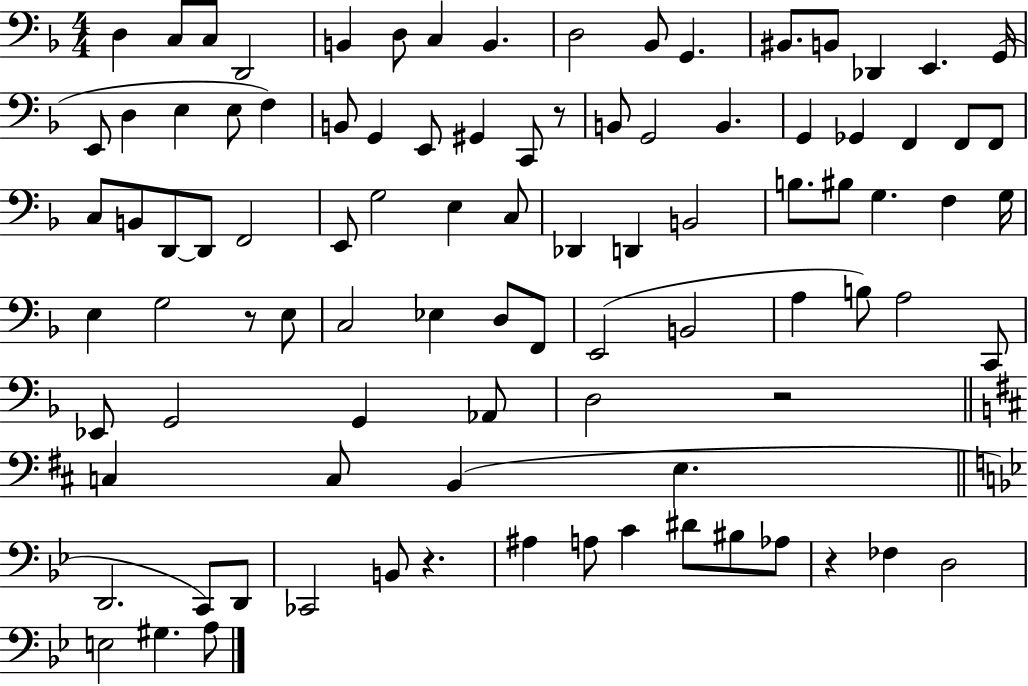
{
  \clef bass
  \numericTimeSignature
  \time 4/4
  \key f \major
  d4 c8 c8 d,2 | b,4 d8 c4 b,4. | d2 bes,8 g,4. | bis,8. b,8 des,4 e,4. g,16( | \break e,8 d4 e4 e8 f4) | b,8 g,4 e,8 gis,4 c,8 r8 | b,8 g,2 b,4. | g,4 ges,4 f,4 f,8 f,8 | \break c8 b,8 d,8~ d,8 f,2 | e,8 g2 e4 c8 | des,4 d,4 b,2 | b8. bis8 g4. f4 g16 | \break e4 g2 r8 e8 | c2 ees4 d8 f,8 | e,2( b,2 | a4 b8) a2 c,8 | \break ees,8 g,2 g,4 aes,8 | d2 r2 | \bar "||" \break \key b \minor c4 c8 b,4( e4. | \bar "||" \break \key bes \major d,2. c,8) d,8 | ces,2 b,8 r4. | ais4 a8 c'4 dis'8 bis8 aes8 | r4 fes4 d2 | \break e2 gis4. a8 | \bar "|."
}